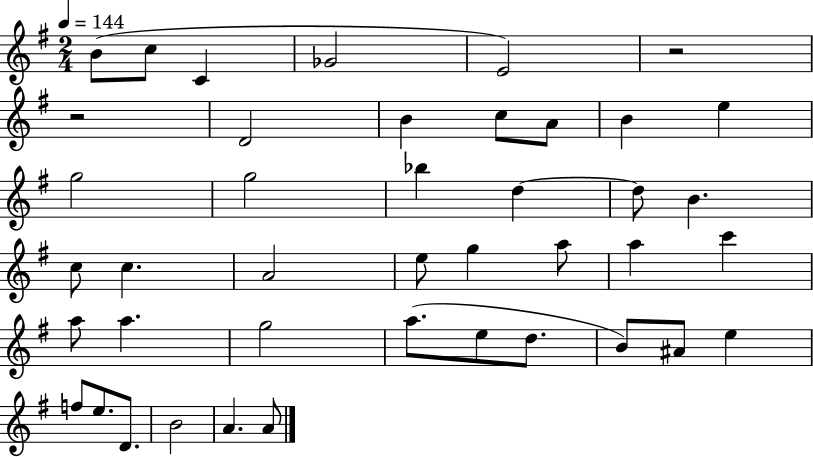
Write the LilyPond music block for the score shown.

{
  \clef treble
  \numericTimeSignature
  \time 2/4
  \key g \major
  \tempo 4 = 144
  b'8( c''8 c'4 | ges'2 | e'2) | r2 | \break r2 | d'2 | b'4 c''8 a'8 | b'4 e''4 | \break g''2 | g''2 | bes''4 d''4~ | d''8 b'4. | \break c''8 c''4. | a'2 | e''8 g''4 a''8 | a''4 c'''4 | \break a''8 a''4. | g''2 | a''8.( e''8 d''8. | b'8) ais'8 e''4 | \break f''8 e''8. d'8. | b'2 | a'4. a'8 | \bar "|."
}